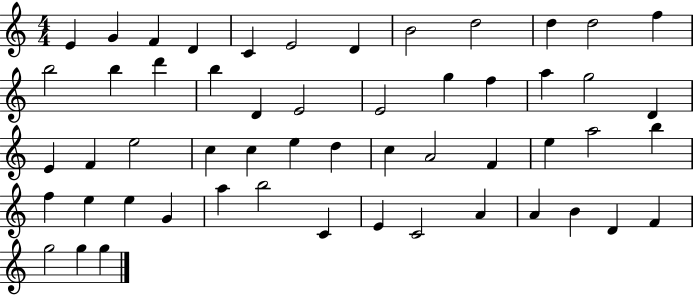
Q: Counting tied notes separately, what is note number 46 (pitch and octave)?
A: C4